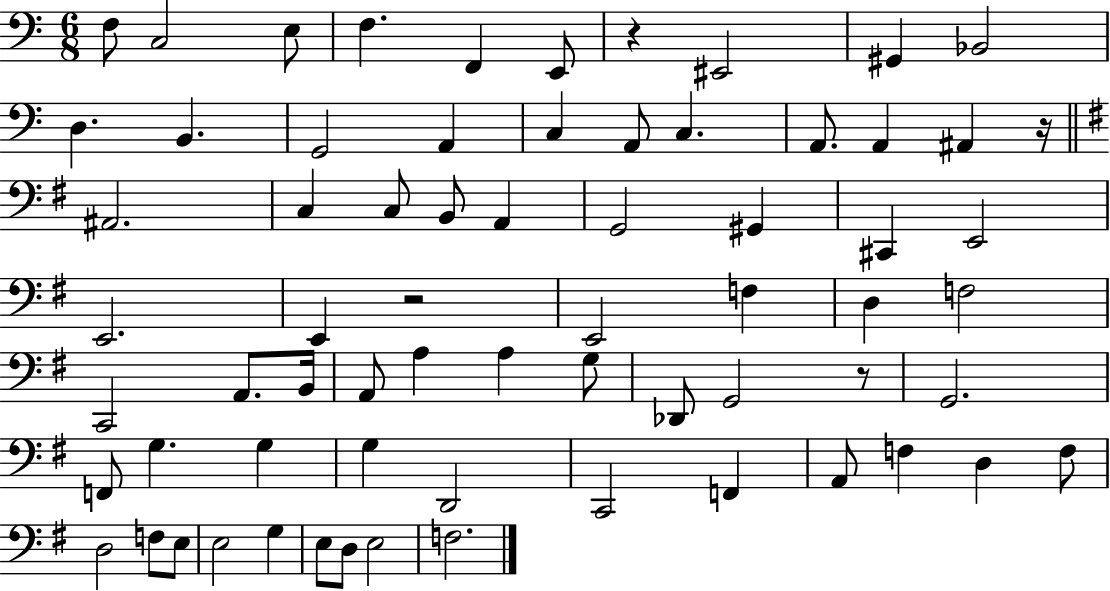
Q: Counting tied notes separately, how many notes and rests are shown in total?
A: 68